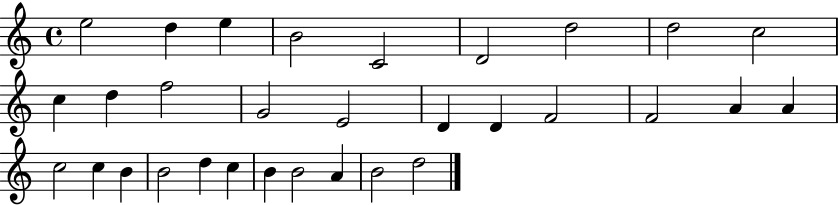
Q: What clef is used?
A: treble